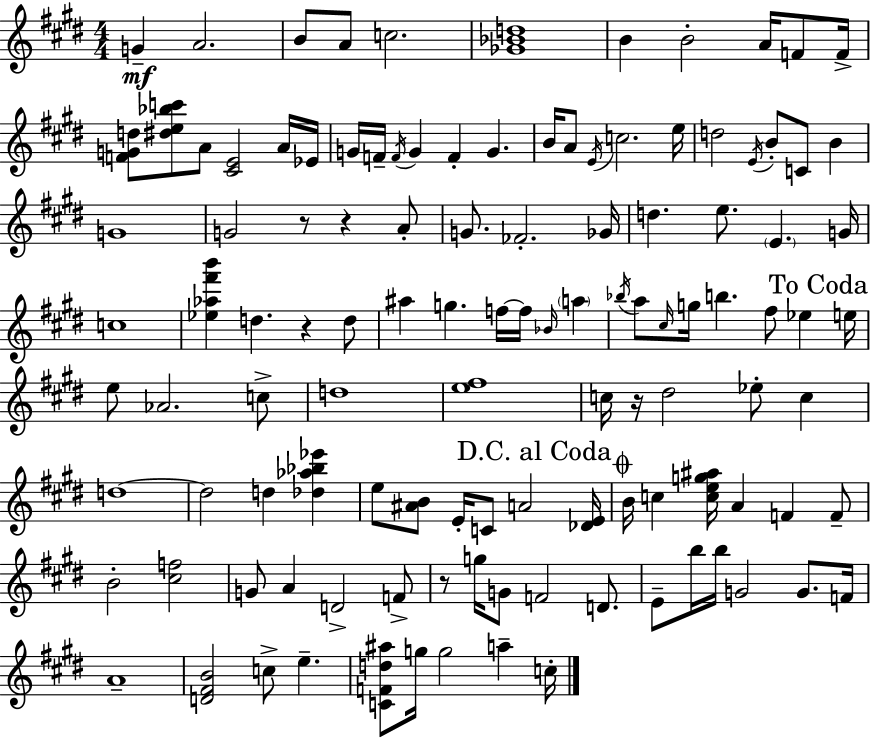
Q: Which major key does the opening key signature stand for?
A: E major